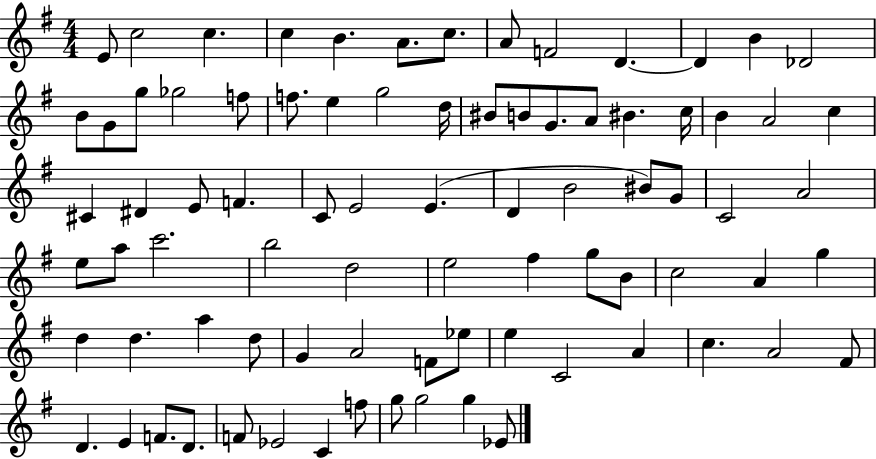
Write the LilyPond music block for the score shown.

{
  \clef treble
  \numericTimeSignature
  \time 4/4
  \key g \major
  e'8 c''2 c''4. | c''4 b'4. a'8. c''8. | a'8 f'2 d'4.~ | d'4 b'4 des'2 | \break b'8 g'8 g''8 ges''2 f''8 | f''8. e''4 g''2 d''16 | bis'8 b'8 g'8. a'8 bis'4. c''16 | b'4 a'2 c''4 | \break cis'4 dis'4 e'8 f'4. | c'8 e'2 e'4.( | d'4 b'2 bis'8) g'8 | c'2 a'2 | \break e''8 a''8 c'''2. | b''2 d''2 | e''2 fis''4 g''8 b'8 | c''2 a'4 g''4 | \break d''4 d''4. a''4 d''8 | g'4 a'2 f'8 ees''8 | e''4 c'2 a'4 | c''4. a'2 fis'8 | \break d'4. e'4 f'8. d'8. | f'8 ees'2 c'4 f''8 | g''8 g''2 g''4 ees'8 | \bar "|."
}